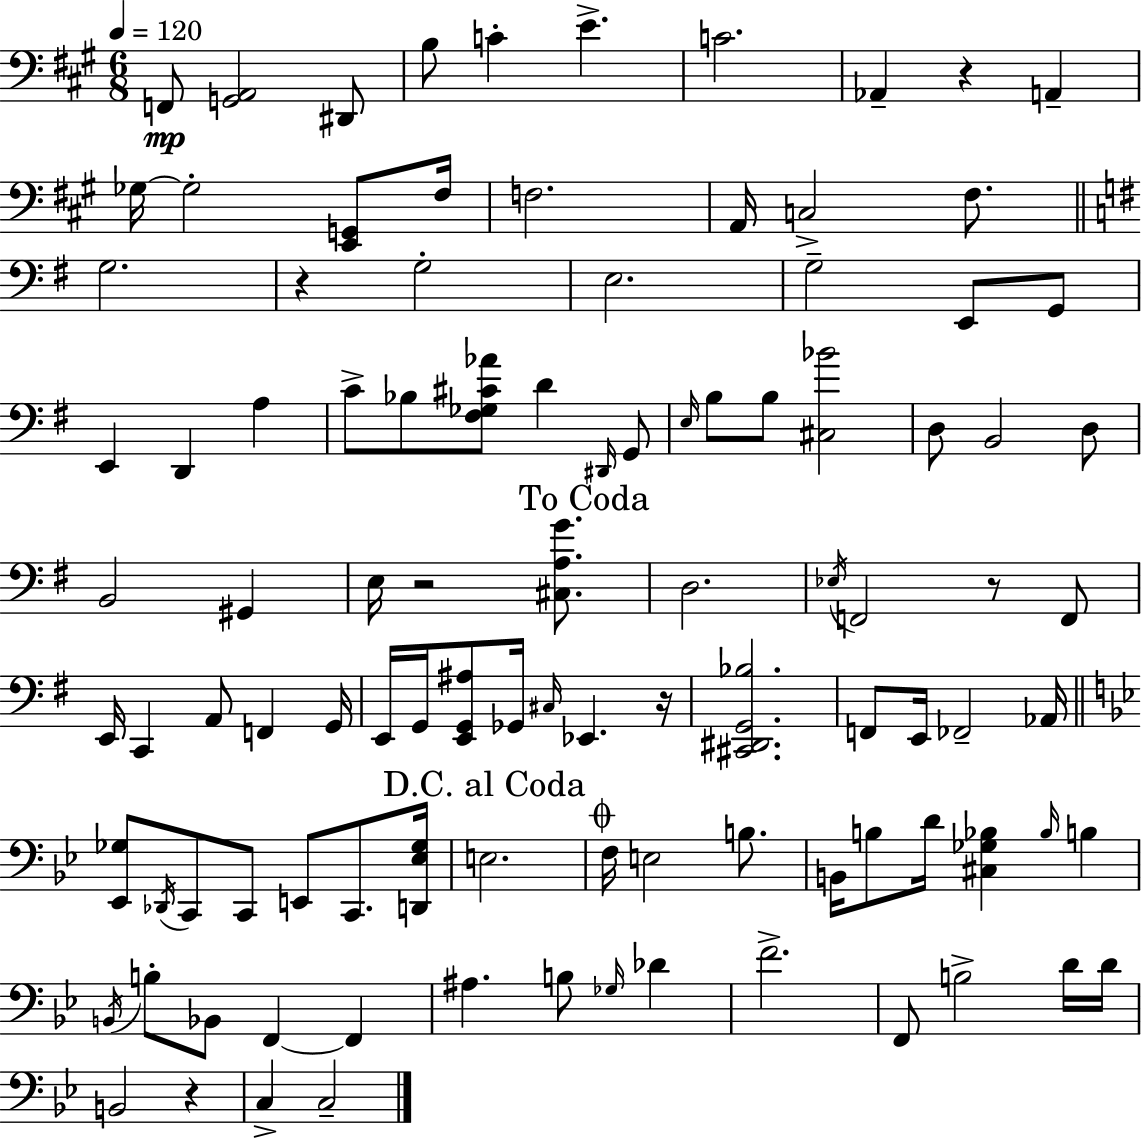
X:1
T:
M:6/8
L:1/8
Q:1/4=120
K:A clef=bass
!mp!=F,, [=G,,A,,]4 ^D,, | B, .=C2 !accent!E3 | =C6 | !tenuto!_A,,2 z2 !tenuto!=A,,2 |
_G,/2- ._G,4 [E,,=G,,] F,/2 | =F,6 | A,,/2 !accent!=C,4 F,3/2 ||
K:Em clef=bass
G,6 | z2 .G,4 | E,6 | !tenuto!G,4 E,, G,, |
E,,2 D,,2 A,2 | !accent!C _B, [F,_G,^C_A] D2 {^D,,/2} =G,, | {E,/2} B, B, [^C,_B]4 | D, B,,4 D, |
B,,4 ^G,,2 | E,/2 z4 [^C,A,G]3/2 "^To Coda"| D,6 | {/_E,/2} =F,,4 z =F,, |
E,,/2 C,,2 A,, =F,,2 G,,/2 | E,,/2 G,,/2 [E,,G,,^A,] _G,,/2 {^C,/2} _E,,3 z/2 | [^C,,^D,,G,,_B,]6 | =F,, E,,/2 !tenuto!_F,,4 _A,,/2 ||
K:Bb clef=bass
[E,,_G,] {/_D,,/2} C,, C,, =E,, C,,3/2 [=D,,_E,_G,]/2 | =E,6 "^D.C. al Coda"| !coda!F,/2 =E,4 =B,3/2 | =B,,/2 =B, D/2 [^C,_G,_B,]2 {_B,/2} =B,2 |
{/=B,,/2} .=B, _B,, F,,2- F,,2 | ^A,3 =B, {_G,/2} _D2 | !accent!F6 | F,, !accent!=B,4 D/2 D/2 |
=B,,4 z2 | !accent!C,2 !tenuto!C,4 |]